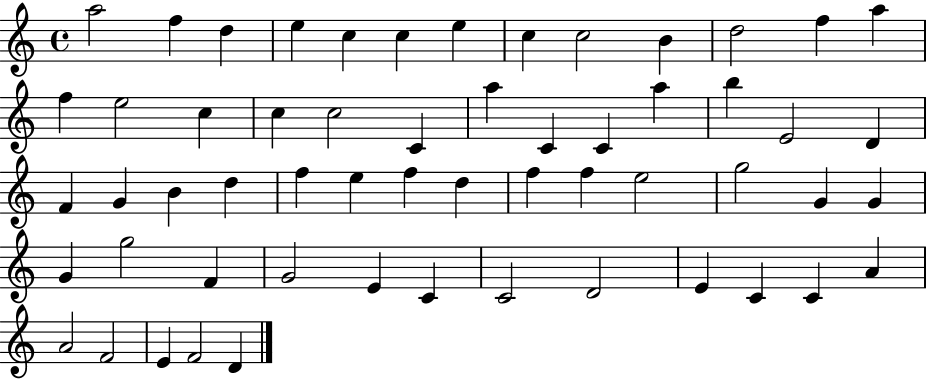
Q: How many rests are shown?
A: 0